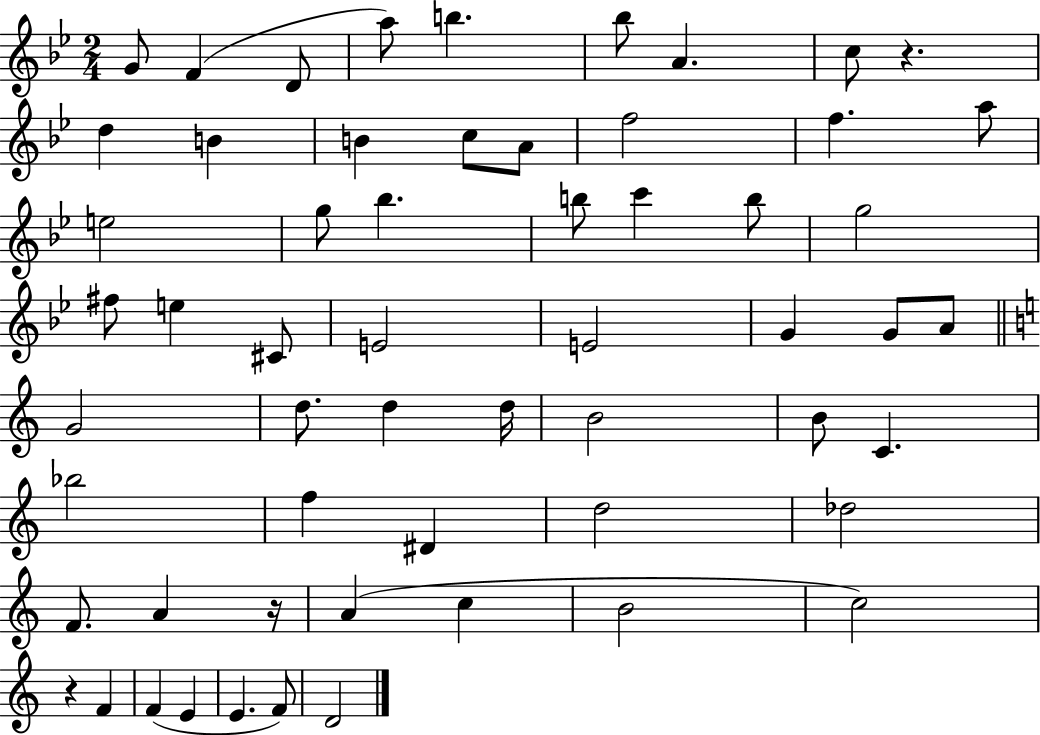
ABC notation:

X:1
T:
M:2/4
L:1/8
K:Bb
G (F2 D | a) =b3 | b A3 | c z3 |
d2 =B2 | =B2 c A | f4 | f3 a |
=e4 | g b3 | =b c'2 =b | g4 |
^f =e2 ^C | =E4 | =E4 | G2 G A ||
K:C
G4 | d3/2 d2 d/2 | B4 | B C3 |
_b4 | f2 ^D2 | d4 | _d4 |
F3/2 A2 z/2 | (A2 c2 | B4 | c4) |
z2 F2 | (F2 E2 | E3 F) | D4 |]